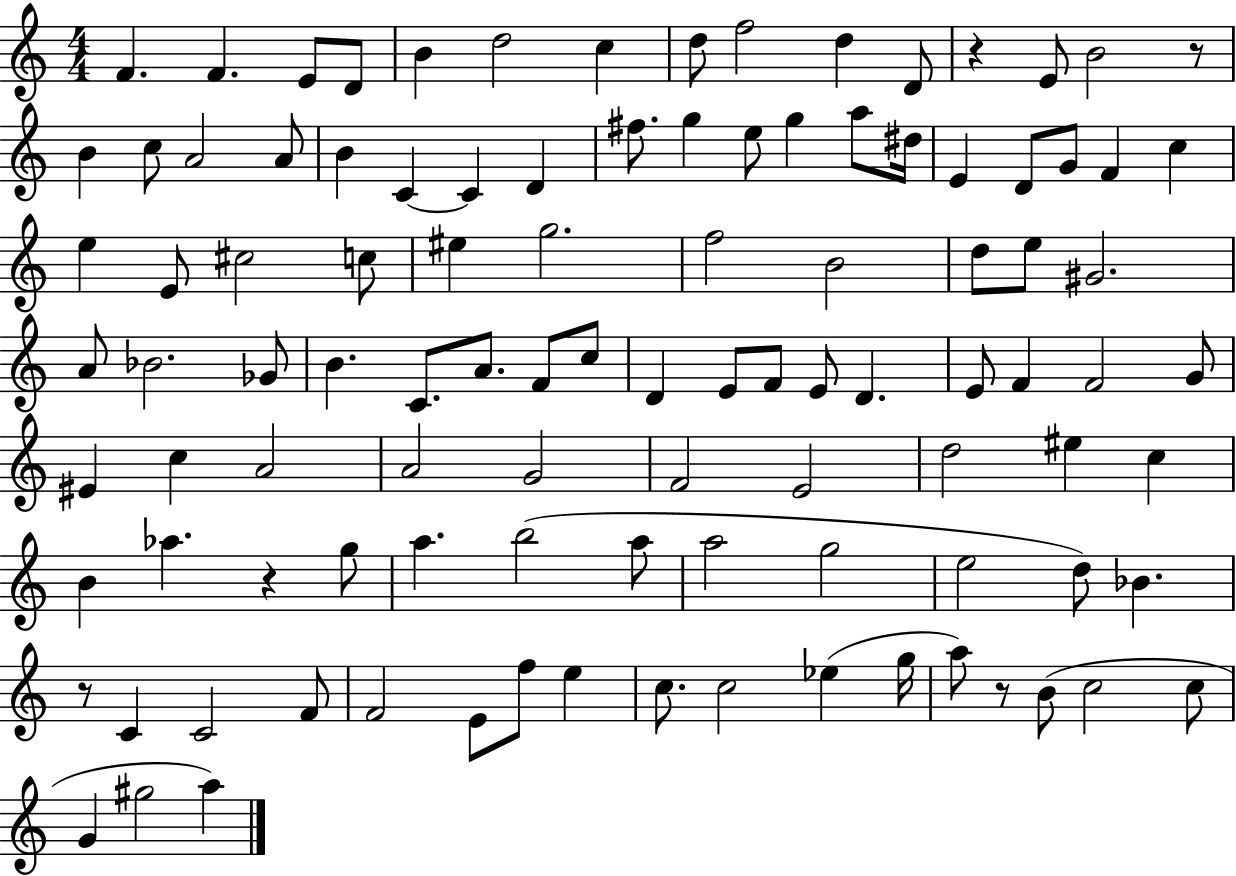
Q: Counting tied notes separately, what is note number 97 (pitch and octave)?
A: G4